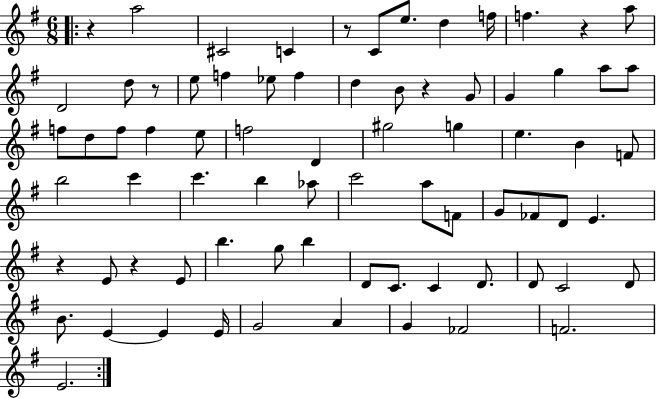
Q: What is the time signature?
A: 6/8